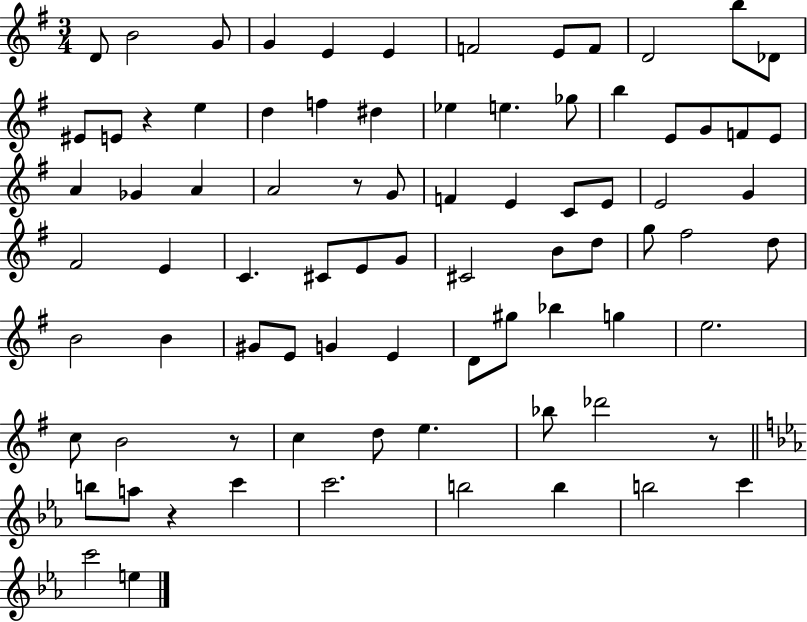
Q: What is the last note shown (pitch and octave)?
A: E5